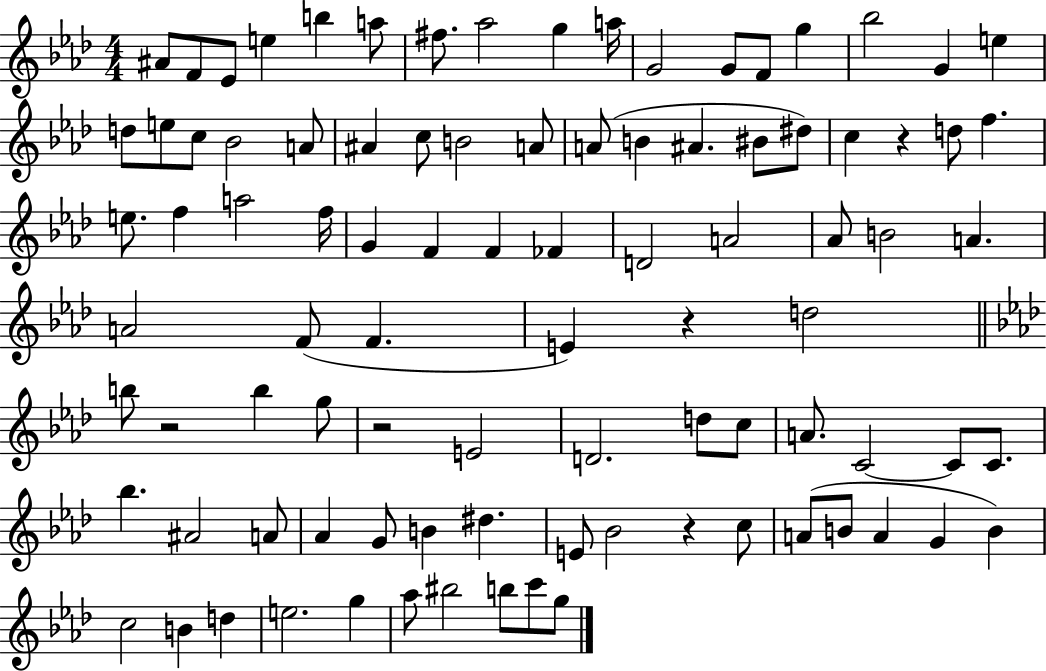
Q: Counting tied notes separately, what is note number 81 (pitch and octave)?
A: D5